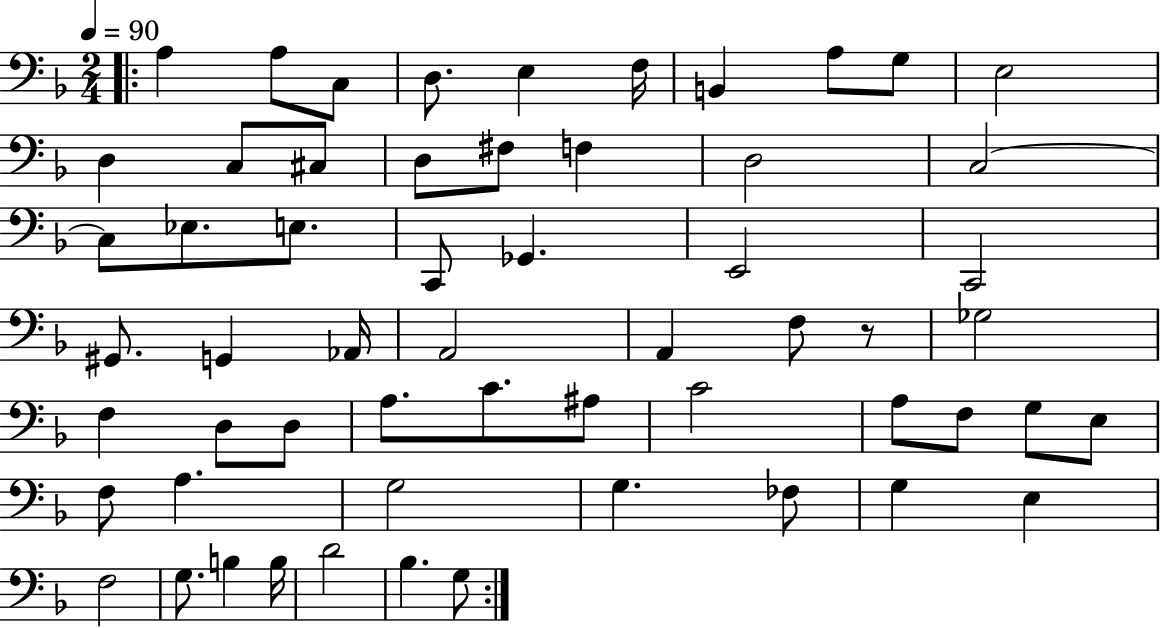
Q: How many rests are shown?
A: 1